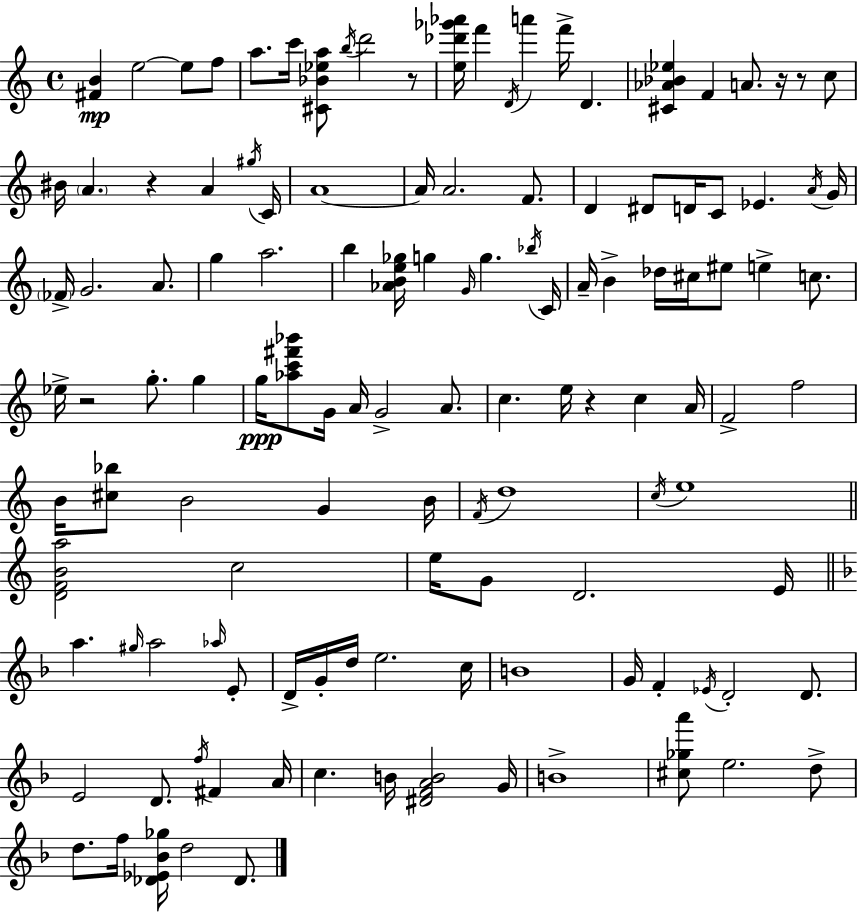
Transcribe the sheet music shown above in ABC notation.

X:1
T:
M:C
L:1/8
K:C
!mp![^FB]2 e4- e =f | a3/2 c'/2 [^C_B_ea] {/=b/2} d'4 z | [e_d'_g'_a']/2 f'2 {/=D/2} =a'2 !accent!f'/2 =D3 | [^C_A_B_e]2 F2 =A3/2 z/2 z =c |
^B/2 A3 z2 A2 {/^g/2} C/2 | A8- | A/2 A6 F3/2 | D2 ^D =D/2 C _E3 {/A/2} G/2 |
!accent!_F/2 G6 A3/2 | g2 a6 | b2 [_ABe_g]/2 =g2 {=G/2} =g3 {/_b/2} C/2 | !tenuto!A/2 !accent!B2 _d/2 ^c/2 ^e !accent!=e2 =c3/2 |
!accent!_e/2 z4 .g3/2 g2 | !ppp!g/2 [_ac'^f'_b'] G/2 =A/2 !accent!G4 =A3/2 | c3 e/2 z2 c2 A/2 | !accent!F4 f4 |
B/2 [^c_b] =B4 G2 =B/2 | {/F/2} d8 | {/c/2} e8 ||
K:C
[DFBa]4 c4 | e/2 G D6 E/2 ||
K:Dm
a3 {^g/2} a4 {_a/2} .E | !accent!D/2 .G/2 d/2 e6 c/2 | =B8 | G/2 .F2 {/_E/2} .D4 D3/2 |
E4 D3/2 {/f/2} ^F2 A/2 | c3 =B/2 [^DFA=B]4 G/2 | !accent!=B8 | [^c_ga'] e6 !accent!d |
d3/2 f/2 [_D_EB_g]/2 =d4 _D3/2 |]